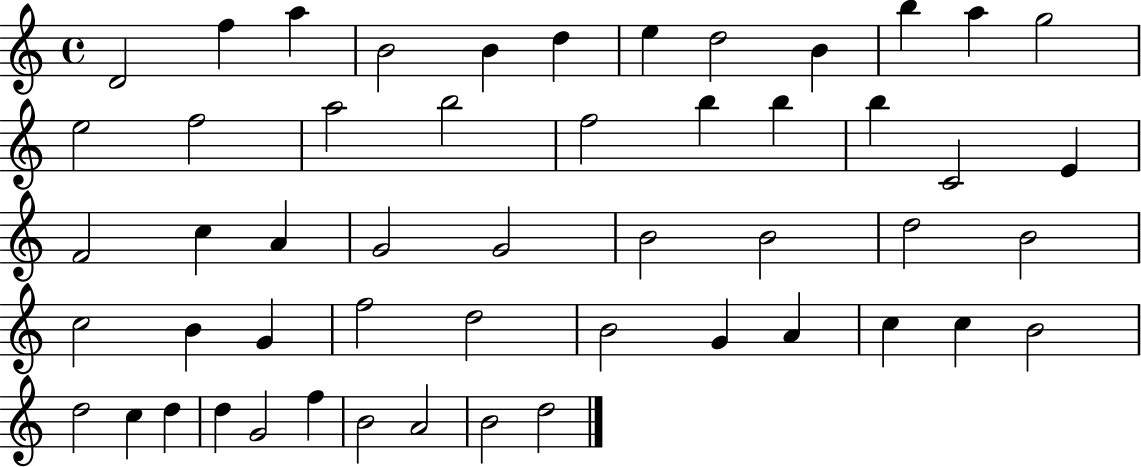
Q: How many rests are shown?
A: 0